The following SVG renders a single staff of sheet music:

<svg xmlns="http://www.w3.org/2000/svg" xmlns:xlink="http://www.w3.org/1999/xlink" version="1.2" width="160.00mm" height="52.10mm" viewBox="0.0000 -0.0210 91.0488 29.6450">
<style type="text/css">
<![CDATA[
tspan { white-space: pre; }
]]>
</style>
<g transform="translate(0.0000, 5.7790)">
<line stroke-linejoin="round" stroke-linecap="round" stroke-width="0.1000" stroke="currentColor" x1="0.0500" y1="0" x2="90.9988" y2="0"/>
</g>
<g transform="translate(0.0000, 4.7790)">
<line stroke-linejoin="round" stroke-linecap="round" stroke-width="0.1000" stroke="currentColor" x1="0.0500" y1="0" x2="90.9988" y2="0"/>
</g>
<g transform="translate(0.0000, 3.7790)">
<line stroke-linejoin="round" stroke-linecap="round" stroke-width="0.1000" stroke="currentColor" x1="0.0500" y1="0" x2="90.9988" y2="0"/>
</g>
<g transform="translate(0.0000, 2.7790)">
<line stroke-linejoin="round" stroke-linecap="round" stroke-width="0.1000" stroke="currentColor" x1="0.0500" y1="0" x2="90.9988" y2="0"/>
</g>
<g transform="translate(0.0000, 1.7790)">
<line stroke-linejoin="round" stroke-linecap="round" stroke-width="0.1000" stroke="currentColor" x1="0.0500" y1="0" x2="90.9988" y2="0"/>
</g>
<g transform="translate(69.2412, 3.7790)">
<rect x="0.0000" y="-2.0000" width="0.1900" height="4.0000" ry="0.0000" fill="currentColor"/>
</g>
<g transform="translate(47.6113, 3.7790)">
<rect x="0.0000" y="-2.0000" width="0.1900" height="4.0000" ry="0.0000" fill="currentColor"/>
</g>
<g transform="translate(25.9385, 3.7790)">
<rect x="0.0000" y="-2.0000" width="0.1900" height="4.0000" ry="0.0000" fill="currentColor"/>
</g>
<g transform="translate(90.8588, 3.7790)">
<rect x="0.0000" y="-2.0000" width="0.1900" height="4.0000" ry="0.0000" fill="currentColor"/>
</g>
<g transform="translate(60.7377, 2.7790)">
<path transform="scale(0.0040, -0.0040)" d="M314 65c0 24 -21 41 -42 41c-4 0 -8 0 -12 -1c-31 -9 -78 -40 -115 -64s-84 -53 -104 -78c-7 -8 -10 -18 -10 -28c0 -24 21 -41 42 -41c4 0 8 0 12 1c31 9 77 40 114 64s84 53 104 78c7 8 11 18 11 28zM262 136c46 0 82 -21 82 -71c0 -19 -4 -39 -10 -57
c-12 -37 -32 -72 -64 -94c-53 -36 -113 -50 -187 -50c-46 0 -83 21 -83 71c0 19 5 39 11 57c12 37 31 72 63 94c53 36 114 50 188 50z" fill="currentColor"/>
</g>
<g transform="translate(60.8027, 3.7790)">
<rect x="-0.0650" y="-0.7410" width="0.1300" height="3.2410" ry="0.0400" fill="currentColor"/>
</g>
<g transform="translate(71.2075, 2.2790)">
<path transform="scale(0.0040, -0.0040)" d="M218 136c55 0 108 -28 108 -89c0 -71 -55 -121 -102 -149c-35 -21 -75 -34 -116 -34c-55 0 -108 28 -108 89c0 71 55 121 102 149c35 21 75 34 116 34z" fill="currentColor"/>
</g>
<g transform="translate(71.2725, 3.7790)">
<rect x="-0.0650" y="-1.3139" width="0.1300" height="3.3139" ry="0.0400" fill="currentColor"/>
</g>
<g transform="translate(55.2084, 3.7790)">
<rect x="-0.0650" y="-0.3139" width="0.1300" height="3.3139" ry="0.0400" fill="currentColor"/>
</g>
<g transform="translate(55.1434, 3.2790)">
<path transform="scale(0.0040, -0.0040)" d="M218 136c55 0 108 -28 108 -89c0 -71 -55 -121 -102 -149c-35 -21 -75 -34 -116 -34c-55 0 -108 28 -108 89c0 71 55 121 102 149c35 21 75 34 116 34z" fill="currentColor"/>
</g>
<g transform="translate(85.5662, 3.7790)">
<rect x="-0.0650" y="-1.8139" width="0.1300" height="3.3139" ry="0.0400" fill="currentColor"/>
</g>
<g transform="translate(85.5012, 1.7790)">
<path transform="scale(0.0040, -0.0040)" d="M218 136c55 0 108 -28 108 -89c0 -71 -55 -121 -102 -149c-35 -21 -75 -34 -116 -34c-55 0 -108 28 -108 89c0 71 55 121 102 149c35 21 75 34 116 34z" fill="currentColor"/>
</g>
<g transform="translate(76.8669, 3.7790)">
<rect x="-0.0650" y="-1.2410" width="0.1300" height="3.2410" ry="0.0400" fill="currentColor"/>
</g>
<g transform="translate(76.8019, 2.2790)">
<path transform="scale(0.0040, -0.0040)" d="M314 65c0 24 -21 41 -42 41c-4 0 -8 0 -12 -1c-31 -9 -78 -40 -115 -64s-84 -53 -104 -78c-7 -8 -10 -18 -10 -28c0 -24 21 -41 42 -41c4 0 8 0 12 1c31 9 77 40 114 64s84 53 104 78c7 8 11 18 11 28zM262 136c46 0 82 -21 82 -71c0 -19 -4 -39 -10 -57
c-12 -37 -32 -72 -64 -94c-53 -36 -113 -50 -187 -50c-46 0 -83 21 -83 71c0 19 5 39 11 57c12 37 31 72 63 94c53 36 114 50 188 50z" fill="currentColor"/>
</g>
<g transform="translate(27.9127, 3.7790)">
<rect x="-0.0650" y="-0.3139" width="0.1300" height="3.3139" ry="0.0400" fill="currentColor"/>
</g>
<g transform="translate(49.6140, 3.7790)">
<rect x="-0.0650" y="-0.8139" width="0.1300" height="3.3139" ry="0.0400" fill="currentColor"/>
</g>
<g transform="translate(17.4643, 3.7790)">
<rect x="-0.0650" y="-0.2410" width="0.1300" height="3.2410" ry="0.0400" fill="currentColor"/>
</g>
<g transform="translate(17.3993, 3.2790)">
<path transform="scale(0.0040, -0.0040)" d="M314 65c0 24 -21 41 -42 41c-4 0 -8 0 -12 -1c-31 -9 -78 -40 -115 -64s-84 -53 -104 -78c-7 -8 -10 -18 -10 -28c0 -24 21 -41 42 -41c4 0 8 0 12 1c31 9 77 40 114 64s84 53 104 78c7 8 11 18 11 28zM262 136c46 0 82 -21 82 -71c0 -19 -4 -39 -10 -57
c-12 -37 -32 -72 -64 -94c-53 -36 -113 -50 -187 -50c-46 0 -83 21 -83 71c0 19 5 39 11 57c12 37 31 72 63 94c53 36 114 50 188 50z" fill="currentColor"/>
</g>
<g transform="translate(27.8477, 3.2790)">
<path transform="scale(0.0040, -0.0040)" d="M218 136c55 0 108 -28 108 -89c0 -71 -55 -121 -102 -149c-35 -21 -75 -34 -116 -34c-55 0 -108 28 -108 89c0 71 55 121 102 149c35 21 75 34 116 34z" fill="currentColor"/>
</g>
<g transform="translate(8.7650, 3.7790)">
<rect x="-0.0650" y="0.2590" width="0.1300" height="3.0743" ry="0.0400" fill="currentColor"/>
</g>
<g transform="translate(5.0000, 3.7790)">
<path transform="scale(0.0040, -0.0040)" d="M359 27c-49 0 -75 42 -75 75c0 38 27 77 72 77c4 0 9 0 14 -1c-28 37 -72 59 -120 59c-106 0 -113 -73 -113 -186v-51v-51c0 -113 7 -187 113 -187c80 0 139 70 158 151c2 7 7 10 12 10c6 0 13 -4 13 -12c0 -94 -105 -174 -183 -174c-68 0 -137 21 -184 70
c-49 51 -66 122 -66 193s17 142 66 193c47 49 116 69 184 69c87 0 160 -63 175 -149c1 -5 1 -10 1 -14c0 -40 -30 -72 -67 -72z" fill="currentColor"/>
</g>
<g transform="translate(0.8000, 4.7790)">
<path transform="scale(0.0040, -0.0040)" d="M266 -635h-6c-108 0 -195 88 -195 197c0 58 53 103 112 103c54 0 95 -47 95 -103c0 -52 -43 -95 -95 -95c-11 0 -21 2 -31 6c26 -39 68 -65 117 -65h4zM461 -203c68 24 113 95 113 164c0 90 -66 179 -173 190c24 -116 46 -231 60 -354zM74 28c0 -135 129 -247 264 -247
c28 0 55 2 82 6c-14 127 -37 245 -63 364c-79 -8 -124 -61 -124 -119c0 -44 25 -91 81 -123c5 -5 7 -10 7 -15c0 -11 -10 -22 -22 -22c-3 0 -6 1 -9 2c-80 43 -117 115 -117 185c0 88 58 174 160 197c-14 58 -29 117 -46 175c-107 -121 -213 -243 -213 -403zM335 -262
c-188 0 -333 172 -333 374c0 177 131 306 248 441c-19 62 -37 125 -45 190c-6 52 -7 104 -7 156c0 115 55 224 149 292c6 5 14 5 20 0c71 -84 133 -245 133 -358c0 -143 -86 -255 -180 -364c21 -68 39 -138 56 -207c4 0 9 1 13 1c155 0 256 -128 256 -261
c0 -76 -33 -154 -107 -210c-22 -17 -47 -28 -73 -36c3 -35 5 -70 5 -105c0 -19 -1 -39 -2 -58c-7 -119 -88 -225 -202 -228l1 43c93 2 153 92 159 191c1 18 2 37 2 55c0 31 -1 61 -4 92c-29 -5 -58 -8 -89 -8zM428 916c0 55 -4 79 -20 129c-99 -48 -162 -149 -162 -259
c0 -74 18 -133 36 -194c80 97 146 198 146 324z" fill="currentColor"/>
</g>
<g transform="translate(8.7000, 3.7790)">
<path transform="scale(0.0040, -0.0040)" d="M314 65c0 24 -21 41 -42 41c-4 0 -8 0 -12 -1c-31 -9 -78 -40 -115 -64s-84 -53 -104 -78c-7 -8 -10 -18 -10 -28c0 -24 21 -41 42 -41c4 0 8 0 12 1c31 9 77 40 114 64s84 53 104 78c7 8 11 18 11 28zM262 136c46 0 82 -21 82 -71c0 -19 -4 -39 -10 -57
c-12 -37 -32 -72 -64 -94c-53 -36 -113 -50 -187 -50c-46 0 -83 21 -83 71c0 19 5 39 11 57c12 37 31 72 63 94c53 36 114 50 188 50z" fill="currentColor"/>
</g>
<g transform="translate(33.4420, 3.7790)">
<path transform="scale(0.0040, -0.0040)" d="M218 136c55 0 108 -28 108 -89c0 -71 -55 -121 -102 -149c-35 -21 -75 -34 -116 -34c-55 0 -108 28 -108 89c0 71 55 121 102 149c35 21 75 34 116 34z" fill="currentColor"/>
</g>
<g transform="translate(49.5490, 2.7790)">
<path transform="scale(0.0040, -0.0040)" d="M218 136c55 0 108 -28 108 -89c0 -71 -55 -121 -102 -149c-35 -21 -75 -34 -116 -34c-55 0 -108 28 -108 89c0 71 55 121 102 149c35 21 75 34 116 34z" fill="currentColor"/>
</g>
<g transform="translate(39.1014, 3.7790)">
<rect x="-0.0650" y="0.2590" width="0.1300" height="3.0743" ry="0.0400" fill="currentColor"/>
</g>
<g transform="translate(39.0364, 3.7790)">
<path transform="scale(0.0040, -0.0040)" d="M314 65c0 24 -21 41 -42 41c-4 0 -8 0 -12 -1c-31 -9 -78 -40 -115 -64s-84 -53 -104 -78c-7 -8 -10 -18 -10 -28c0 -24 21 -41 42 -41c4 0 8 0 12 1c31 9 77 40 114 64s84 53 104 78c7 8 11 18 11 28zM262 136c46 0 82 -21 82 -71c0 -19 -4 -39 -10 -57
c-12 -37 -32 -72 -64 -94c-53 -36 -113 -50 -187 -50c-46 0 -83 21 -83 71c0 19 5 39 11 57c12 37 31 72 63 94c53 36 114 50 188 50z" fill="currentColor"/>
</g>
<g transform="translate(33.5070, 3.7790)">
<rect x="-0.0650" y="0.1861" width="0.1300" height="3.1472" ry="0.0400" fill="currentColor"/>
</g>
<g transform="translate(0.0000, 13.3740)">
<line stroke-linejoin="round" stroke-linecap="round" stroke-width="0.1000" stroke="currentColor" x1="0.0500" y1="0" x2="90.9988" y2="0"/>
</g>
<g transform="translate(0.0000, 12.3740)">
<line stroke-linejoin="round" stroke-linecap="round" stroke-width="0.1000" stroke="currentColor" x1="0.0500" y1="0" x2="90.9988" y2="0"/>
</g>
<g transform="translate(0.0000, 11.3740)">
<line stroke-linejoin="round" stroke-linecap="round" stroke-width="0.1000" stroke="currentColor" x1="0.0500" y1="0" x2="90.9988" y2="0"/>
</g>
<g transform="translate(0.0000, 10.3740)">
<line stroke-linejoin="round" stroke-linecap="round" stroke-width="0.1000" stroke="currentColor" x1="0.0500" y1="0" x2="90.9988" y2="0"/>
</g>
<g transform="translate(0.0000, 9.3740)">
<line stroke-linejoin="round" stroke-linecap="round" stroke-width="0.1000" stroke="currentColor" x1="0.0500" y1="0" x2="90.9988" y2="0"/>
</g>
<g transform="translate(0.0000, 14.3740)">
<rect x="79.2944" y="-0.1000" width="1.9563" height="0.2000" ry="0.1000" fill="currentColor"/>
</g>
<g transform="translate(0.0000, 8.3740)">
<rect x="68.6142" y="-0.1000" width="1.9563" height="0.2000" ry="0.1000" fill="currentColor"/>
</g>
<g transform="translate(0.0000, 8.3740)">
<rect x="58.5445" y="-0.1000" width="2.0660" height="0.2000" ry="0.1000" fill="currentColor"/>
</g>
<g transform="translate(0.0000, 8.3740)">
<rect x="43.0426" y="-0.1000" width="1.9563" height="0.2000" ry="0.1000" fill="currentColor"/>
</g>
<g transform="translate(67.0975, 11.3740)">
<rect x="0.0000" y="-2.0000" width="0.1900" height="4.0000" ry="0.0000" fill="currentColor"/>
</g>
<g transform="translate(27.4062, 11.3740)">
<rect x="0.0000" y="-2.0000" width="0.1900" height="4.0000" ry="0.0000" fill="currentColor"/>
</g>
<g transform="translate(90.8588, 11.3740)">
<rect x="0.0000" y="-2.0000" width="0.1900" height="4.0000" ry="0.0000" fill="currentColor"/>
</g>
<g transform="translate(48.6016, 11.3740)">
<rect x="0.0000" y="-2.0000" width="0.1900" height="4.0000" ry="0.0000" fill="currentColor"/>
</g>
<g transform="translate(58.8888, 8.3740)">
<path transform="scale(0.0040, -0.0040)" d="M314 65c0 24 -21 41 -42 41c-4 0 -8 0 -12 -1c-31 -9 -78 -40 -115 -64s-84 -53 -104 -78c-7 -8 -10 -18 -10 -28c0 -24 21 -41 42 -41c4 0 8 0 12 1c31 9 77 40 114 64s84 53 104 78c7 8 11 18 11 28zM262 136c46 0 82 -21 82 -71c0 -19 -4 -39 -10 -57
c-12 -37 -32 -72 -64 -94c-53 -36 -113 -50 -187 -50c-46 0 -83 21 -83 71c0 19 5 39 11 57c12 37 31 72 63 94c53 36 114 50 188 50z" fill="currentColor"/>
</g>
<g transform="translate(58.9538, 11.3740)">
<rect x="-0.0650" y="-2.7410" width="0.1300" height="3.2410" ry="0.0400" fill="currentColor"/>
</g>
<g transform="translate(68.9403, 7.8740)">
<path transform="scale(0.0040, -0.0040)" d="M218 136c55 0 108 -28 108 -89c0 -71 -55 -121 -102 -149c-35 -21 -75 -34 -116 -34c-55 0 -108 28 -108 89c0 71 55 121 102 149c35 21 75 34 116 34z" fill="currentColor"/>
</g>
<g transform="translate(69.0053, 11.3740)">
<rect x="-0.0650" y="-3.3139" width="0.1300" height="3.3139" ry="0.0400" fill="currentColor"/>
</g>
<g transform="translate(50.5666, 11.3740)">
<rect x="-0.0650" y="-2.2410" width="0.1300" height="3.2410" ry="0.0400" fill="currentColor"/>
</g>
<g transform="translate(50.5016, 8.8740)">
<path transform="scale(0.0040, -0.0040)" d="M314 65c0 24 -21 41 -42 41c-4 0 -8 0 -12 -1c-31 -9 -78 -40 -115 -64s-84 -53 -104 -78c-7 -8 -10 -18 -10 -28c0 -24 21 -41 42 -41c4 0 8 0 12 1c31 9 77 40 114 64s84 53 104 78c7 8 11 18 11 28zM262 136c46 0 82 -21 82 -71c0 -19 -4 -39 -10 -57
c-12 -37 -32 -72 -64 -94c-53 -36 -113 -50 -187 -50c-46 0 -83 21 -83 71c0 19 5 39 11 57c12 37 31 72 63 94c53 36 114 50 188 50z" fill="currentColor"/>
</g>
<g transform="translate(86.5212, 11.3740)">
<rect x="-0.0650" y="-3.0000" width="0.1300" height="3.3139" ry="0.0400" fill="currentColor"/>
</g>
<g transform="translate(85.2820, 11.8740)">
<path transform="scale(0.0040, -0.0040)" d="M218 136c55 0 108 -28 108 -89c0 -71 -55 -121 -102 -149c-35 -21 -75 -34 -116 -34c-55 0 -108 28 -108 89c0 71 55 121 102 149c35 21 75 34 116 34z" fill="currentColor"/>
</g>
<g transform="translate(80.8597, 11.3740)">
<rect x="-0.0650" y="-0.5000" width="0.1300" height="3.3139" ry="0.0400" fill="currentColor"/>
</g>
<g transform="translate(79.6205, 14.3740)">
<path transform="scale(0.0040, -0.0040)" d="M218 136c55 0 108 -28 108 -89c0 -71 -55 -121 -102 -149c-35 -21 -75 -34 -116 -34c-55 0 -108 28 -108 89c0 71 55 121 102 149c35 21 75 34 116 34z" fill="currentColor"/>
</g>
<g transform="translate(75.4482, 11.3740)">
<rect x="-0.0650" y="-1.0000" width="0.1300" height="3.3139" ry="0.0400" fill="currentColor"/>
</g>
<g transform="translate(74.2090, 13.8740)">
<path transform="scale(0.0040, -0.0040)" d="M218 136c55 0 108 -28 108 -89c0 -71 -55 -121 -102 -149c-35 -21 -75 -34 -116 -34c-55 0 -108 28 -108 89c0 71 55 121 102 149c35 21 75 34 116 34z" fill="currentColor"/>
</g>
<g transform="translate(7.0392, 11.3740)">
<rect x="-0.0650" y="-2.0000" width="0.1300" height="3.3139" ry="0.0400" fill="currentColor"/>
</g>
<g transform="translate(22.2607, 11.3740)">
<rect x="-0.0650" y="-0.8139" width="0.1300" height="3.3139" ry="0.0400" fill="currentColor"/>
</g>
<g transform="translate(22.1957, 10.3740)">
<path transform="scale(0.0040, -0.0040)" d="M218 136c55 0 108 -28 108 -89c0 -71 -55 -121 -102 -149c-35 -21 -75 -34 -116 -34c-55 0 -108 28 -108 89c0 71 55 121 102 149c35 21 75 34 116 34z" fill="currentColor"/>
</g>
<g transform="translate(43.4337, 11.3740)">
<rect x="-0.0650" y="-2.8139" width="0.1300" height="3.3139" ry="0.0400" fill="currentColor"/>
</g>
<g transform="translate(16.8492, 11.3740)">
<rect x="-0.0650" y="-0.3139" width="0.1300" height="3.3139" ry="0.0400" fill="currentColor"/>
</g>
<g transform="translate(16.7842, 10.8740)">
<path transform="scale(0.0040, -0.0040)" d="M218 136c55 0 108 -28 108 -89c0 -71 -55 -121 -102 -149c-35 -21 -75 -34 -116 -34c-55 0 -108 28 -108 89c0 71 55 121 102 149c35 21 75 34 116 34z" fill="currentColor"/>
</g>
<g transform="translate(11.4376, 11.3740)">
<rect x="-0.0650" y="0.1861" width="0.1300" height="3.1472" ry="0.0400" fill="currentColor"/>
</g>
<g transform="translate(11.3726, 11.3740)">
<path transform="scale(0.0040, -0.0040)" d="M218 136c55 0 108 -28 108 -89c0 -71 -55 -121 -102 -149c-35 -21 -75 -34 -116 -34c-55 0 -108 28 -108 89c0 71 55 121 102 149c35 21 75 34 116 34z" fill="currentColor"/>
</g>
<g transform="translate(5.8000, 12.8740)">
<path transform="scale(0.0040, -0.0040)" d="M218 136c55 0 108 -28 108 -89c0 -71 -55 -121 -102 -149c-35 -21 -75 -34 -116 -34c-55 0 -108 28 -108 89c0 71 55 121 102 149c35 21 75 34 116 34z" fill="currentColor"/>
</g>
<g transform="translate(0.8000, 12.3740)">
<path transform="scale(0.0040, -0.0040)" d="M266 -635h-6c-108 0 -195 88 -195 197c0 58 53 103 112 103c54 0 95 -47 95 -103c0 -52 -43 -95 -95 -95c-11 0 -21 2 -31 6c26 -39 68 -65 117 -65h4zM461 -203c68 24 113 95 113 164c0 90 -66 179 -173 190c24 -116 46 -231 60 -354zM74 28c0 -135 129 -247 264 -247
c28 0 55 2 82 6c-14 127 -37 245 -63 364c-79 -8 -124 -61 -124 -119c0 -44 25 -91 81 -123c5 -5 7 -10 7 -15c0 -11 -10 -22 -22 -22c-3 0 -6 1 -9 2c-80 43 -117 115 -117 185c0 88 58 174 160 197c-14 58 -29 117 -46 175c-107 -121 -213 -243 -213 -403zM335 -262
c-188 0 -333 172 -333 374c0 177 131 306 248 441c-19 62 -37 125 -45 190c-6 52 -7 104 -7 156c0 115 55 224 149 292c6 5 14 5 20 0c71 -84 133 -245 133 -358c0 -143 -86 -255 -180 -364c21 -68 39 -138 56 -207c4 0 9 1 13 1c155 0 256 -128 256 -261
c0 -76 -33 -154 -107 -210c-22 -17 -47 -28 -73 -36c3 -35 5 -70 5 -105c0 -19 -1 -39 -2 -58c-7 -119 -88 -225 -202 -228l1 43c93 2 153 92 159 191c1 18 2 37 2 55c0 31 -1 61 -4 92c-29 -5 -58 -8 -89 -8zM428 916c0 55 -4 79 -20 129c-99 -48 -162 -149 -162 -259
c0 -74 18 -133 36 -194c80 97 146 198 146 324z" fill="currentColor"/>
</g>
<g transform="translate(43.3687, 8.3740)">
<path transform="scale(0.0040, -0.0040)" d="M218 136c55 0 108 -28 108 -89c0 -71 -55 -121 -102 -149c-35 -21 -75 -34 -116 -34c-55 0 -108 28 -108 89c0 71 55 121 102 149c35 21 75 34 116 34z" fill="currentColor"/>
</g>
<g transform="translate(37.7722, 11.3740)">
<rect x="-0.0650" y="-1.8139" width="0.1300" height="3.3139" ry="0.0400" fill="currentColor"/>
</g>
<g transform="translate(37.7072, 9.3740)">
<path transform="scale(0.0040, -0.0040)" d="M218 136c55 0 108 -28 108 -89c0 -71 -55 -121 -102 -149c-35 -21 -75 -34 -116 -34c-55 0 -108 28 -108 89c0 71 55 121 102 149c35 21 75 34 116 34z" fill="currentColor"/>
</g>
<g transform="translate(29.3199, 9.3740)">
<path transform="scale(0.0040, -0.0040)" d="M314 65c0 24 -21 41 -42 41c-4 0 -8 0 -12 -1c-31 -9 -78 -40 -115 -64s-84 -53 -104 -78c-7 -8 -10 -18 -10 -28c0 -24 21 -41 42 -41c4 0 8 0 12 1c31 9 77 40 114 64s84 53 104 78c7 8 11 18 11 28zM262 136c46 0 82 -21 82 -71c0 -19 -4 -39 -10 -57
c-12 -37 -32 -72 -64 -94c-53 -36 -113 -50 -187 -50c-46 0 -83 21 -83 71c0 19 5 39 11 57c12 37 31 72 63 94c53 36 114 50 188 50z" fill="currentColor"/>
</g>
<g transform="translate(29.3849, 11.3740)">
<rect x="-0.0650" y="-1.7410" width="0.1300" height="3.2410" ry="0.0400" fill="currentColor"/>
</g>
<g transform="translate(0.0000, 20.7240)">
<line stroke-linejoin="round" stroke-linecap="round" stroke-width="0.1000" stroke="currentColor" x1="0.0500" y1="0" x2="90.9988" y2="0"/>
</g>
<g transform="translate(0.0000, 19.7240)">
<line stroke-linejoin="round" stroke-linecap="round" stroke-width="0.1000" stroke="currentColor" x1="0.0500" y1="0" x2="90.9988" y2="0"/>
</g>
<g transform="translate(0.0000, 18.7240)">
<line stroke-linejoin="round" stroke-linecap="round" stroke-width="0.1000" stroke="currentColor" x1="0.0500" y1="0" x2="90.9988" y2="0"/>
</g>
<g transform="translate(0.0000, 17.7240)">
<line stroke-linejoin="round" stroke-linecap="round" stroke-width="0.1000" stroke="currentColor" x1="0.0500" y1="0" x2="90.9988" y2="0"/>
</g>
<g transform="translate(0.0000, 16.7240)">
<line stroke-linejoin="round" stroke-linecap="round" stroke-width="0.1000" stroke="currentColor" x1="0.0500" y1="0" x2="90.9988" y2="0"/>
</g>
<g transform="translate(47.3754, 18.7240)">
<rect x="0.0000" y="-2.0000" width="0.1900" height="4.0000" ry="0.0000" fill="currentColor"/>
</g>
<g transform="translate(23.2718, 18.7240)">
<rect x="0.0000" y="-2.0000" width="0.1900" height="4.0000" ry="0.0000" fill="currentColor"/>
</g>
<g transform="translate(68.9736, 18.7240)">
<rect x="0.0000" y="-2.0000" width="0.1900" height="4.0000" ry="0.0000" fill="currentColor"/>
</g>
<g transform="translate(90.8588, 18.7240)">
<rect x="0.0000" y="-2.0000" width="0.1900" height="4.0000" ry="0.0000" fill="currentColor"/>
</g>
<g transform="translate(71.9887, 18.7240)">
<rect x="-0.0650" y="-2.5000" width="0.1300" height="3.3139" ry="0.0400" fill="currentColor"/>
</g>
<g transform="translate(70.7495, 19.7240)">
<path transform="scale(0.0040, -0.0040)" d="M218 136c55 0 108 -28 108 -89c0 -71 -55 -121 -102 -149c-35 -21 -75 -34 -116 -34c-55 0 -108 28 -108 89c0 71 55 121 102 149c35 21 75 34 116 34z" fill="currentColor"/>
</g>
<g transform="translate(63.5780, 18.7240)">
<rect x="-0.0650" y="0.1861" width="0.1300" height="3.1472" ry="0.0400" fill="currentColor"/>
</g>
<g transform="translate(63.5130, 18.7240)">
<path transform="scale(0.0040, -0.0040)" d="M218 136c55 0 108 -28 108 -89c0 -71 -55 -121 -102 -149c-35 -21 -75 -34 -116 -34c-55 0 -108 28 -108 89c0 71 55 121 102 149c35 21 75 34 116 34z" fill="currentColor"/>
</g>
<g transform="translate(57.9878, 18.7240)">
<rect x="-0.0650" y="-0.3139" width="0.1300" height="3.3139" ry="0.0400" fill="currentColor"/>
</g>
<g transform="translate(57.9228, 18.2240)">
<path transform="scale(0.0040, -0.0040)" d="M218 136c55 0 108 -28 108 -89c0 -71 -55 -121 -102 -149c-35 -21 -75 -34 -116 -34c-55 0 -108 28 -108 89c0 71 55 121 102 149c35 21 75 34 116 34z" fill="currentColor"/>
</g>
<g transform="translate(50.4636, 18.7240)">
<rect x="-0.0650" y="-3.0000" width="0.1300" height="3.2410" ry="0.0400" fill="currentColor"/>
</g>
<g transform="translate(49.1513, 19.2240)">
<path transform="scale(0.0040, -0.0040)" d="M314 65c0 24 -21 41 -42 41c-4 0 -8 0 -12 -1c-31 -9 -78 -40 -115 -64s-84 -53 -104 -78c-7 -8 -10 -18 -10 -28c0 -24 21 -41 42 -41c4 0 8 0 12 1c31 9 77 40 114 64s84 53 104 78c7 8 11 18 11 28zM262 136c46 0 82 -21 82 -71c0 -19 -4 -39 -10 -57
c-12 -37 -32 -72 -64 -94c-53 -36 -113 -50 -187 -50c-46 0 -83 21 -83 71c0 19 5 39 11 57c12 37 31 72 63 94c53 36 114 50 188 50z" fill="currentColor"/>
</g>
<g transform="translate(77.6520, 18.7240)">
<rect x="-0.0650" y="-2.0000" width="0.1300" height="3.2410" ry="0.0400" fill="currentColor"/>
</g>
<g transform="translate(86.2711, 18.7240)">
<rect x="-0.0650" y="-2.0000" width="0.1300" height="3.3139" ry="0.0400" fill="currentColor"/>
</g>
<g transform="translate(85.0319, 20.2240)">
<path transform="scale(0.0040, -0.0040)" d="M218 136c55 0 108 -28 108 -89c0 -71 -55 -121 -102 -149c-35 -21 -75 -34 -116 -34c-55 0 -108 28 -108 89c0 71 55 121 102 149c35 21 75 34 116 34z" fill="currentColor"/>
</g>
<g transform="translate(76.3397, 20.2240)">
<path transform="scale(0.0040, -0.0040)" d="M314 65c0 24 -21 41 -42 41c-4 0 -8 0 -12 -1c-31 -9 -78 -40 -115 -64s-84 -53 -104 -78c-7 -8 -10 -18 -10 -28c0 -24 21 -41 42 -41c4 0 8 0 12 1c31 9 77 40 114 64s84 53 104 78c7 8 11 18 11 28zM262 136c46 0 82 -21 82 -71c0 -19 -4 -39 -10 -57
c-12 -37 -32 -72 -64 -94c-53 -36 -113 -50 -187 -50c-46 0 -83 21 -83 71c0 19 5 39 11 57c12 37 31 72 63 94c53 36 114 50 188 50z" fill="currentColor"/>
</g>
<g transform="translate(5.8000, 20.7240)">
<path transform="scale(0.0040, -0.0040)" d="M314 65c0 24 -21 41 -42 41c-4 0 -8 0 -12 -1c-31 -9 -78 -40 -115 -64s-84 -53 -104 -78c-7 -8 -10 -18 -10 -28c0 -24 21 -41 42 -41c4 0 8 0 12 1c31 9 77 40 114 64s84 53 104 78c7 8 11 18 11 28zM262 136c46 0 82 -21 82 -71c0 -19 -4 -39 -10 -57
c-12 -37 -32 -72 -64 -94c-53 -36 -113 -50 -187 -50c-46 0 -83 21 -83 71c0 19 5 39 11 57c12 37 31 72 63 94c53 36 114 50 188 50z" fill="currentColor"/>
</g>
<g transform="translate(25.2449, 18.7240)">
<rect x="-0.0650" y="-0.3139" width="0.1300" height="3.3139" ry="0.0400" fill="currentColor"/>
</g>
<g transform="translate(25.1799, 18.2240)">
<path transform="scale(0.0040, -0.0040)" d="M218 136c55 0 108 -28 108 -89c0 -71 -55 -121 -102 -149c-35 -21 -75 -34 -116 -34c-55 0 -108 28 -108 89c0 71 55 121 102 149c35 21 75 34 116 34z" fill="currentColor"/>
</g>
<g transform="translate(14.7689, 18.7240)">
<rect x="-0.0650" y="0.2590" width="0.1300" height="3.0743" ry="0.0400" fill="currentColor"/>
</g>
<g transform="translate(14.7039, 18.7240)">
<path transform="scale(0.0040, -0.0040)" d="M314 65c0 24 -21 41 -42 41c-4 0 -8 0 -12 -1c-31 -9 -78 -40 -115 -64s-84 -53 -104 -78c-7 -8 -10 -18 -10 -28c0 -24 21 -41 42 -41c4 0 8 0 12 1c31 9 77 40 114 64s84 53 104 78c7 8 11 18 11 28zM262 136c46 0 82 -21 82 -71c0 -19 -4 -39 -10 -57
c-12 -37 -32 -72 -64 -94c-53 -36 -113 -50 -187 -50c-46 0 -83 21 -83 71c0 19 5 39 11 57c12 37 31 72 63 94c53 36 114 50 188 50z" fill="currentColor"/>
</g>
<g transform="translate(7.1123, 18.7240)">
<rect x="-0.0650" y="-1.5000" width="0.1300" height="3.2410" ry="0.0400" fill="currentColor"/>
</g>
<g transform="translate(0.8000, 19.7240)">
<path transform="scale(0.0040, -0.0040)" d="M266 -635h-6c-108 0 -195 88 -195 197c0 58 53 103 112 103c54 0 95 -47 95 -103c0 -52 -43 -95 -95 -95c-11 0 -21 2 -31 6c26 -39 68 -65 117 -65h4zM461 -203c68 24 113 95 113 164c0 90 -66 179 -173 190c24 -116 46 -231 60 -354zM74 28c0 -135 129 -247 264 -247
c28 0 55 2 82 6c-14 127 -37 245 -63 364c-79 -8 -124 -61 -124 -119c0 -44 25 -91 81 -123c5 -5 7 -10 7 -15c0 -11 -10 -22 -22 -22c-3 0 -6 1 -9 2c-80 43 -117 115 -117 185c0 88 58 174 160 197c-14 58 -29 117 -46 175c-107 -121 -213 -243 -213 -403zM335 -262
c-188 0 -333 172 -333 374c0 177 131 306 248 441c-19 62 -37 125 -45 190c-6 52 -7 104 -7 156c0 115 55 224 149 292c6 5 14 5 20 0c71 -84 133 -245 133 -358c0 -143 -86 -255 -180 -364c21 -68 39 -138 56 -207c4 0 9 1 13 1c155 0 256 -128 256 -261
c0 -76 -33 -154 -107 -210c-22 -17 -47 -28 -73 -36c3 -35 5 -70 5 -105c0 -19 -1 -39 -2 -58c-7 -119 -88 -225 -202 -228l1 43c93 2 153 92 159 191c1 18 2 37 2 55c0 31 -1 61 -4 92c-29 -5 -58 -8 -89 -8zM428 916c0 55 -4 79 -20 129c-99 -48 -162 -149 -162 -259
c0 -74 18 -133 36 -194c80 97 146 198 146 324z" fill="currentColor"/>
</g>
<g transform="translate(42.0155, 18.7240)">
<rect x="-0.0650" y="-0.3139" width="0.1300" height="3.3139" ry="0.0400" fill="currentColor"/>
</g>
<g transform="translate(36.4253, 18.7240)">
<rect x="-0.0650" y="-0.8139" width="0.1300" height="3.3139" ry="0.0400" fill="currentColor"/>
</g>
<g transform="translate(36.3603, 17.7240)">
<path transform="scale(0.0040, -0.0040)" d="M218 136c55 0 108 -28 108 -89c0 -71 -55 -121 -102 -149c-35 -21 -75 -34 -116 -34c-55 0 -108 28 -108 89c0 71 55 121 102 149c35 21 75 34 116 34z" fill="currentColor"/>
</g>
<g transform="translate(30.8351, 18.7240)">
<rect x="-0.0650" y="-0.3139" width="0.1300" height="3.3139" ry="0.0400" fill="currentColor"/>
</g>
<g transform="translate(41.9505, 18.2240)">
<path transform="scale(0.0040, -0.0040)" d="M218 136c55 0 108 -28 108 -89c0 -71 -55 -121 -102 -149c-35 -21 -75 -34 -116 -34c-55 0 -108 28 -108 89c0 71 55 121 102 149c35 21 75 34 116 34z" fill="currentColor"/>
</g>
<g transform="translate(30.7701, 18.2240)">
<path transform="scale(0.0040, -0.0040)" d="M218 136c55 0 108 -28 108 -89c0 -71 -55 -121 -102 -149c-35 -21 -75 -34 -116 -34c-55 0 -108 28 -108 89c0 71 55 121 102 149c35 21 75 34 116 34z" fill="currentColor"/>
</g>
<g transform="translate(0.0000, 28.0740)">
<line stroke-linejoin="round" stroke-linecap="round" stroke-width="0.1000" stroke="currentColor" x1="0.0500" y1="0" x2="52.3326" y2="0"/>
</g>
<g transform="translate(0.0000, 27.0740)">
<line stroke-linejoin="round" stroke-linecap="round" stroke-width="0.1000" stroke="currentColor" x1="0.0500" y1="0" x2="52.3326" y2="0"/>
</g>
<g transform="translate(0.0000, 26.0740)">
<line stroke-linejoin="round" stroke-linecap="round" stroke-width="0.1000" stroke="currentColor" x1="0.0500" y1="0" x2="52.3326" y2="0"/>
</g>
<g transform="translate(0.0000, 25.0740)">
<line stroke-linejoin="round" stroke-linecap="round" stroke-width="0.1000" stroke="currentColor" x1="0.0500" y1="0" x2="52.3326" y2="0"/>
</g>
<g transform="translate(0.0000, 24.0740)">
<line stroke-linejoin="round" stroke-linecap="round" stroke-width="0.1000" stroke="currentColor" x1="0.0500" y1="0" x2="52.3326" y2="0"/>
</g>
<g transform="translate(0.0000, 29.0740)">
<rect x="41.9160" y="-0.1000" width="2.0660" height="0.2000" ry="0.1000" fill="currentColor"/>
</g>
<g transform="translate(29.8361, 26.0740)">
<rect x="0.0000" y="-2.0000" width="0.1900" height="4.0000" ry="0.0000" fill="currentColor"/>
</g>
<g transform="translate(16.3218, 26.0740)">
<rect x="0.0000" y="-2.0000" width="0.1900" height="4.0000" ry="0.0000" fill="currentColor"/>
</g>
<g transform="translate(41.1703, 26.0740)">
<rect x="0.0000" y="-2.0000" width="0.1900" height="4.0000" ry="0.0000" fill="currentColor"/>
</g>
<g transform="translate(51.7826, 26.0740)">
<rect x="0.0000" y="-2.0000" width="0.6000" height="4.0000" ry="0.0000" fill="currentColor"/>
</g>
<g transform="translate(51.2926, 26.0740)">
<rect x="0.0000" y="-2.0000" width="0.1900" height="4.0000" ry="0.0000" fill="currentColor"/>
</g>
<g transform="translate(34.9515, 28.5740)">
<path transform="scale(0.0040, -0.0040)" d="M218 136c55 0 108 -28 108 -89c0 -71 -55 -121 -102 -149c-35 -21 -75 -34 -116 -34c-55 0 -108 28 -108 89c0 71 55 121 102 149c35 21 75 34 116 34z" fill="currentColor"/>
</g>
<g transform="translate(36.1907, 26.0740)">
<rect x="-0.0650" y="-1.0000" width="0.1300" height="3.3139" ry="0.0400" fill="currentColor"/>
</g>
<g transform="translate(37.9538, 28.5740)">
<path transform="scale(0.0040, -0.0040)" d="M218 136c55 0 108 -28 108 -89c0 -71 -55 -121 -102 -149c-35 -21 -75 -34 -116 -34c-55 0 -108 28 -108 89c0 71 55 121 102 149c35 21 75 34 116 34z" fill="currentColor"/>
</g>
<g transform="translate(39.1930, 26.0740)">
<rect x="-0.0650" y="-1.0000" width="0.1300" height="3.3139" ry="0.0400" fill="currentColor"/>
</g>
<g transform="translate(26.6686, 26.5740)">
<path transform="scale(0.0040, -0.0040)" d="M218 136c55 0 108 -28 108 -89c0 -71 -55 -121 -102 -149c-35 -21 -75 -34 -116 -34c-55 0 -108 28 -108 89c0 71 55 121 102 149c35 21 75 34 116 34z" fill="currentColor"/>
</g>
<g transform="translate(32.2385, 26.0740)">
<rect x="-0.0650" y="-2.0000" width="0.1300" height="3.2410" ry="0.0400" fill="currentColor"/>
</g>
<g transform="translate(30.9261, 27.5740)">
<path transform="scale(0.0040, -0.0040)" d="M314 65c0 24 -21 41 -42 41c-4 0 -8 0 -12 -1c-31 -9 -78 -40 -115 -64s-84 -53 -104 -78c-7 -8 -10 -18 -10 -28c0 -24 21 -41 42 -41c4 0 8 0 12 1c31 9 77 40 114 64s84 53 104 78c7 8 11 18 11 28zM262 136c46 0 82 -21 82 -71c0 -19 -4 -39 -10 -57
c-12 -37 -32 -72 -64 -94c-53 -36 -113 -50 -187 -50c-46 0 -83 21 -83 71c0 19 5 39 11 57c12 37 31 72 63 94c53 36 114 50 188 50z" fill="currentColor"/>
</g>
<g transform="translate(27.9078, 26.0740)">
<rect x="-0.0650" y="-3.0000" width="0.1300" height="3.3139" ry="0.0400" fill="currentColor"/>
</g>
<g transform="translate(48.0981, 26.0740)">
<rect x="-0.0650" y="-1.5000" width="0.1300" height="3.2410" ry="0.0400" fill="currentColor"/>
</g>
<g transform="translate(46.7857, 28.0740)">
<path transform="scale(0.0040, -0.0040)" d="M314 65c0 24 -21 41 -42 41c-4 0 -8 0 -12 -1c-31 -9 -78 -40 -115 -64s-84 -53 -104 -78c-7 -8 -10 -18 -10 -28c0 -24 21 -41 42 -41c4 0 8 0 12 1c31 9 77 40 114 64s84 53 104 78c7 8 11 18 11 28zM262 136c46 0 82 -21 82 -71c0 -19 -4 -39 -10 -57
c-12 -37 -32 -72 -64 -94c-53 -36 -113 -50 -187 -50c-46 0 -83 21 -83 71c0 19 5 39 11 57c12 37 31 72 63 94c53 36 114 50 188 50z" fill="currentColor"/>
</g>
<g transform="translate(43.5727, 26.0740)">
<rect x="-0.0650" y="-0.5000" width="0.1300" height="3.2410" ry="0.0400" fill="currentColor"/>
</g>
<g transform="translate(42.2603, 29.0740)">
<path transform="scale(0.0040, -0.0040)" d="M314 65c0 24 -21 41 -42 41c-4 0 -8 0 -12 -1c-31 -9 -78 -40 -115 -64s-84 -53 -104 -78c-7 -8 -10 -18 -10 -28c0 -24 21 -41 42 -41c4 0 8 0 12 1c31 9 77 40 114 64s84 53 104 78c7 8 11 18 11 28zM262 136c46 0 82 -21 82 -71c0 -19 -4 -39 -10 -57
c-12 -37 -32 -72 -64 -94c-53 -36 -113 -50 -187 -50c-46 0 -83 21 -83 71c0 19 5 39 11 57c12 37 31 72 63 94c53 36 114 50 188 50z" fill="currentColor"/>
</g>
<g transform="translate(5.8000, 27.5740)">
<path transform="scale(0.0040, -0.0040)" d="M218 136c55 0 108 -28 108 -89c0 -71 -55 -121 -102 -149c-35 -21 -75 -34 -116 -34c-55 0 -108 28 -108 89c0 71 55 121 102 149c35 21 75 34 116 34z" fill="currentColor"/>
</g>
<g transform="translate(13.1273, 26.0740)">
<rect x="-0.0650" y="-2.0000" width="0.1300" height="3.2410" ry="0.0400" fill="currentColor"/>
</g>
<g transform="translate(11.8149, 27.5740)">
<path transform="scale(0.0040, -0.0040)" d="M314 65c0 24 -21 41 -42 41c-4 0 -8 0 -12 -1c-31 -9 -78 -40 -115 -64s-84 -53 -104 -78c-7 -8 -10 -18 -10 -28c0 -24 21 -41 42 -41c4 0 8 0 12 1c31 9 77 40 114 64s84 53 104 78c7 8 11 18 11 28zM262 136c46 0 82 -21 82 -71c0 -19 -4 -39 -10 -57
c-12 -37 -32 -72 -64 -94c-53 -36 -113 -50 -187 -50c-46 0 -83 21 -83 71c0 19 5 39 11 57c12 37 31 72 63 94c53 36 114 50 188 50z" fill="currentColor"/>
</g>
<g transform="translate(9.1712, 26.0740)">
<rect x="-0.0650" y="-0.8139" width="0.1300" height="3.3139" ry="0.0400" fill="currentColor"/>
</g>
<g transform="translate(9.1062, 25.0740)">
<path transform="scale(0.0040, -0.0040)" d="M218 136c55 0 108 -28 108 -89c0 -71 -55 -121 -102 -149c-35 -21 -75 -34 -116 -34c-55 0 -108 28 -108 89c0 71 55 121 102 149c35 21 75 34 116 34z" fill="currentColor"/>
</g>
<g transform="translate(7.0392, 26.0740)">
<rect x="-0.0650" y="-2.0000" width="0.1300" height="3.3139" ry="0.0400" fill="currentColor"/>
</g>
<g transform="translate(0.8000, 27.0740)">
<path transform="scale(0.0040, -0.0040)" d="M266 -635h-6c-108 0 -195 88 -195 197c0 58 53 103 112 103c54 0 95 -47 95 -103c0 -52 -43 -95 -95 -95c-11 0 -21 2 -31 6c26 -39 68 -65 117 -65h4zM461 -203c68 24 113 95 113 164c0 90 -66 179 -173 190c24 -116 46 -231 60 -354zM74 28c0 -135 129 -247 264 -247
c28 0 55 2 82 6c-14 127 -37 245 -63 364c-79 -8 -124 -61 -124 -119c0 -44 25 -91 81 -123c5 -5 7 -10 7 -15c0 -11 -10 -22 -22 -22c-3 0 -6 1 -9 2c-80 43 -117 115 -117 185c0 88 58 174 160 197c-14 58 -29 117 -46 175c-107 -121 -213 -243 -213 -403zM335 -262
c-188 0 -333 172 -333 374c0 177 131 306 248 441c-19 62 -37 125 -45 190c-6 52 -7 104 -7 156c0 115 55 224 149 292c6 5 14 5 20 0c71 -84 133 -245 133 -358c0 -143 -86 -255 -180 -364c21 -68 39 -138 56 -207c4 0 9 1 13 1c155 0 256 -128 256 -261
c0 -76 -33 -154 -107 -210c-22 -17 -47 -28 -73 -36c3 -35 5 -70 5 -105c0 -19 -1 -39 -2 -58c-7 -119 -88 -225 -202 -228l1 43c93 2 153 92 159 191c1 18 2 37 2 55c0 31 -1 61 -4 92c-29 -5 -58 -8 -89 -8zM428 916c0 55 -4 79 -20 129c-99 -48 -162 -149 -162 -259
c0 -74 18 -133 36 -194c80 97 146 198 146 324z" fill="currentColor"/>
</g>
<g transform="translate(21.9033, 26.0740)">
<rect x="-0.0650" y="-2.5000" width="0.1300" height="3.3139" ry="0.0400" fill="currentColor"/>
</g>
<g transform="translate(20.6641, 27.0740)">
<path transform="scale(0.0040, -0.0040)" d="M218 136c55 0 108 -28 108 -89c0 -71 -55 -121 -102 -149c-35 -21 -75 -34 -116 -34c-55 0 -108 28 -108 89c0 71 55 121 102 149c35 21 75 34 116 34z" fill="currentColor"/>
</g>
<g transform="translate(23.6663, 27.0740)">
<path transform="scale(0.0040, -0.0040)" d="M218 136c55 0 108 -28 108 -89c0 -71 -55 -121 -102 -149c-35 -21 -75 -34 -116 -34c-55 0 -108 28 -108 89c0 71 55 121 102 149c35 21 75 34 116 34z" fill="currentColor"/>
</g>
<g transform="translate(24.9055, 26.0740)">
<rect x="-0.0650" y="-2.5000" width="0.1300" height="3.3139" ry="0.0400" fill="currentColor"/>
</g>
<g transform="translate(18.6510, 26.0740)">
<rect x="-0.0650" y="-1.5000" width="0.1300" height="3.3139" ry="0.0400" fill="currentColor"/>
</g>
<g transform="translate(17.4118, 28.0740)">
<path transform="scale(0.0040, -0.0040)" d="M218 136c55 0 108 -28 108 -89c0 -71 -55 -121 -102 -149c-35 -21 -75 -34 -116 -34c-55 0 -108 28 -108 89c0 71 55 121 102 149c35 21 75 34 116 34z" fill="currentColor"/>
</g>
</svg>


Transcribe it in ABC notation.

X:1
T:
M:C
L:1/8
K:C
B4 c4 | c2 B2 B4 | d2 c2 d4 | e2 e4 f2 |
F2 B2 c2 d2 | f4 f2 a2 | g4 a4 | b2 D2 C2 A2 |
E4 B4 | c2 c2 d2 c2 | A4 c2 B2 | G2 F4 F2 |
F2 d2 F4 | E2 G2 G2 A2 | F4 D2 D2 | C4 E4 |]